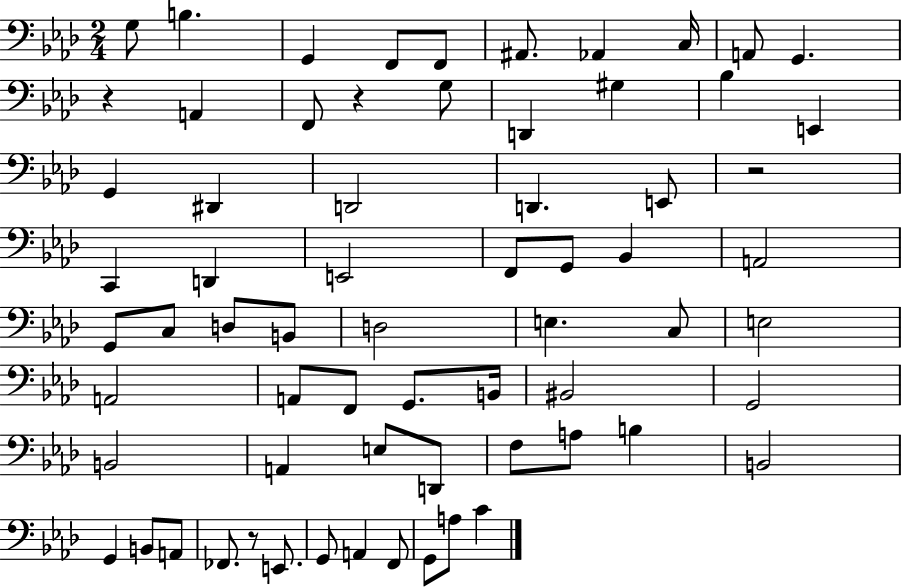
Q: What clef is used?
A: bass